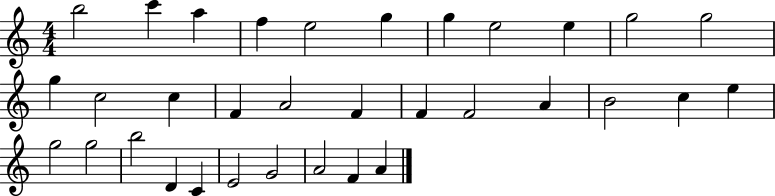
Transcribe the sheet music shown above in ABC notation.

X:1
T:
M:4/4
L:1/8
K:C
b4 c'2 a2 | f2 e4 g2 | g2 e4 e2 | g4 g4 |
g2 c4 c2 | F2 A4 F2 | F2 F4 A2 | B4 c2 e2 |
g4 g4 | b4 D2 C2 | E4 G4 | A4 F2 A2 |]